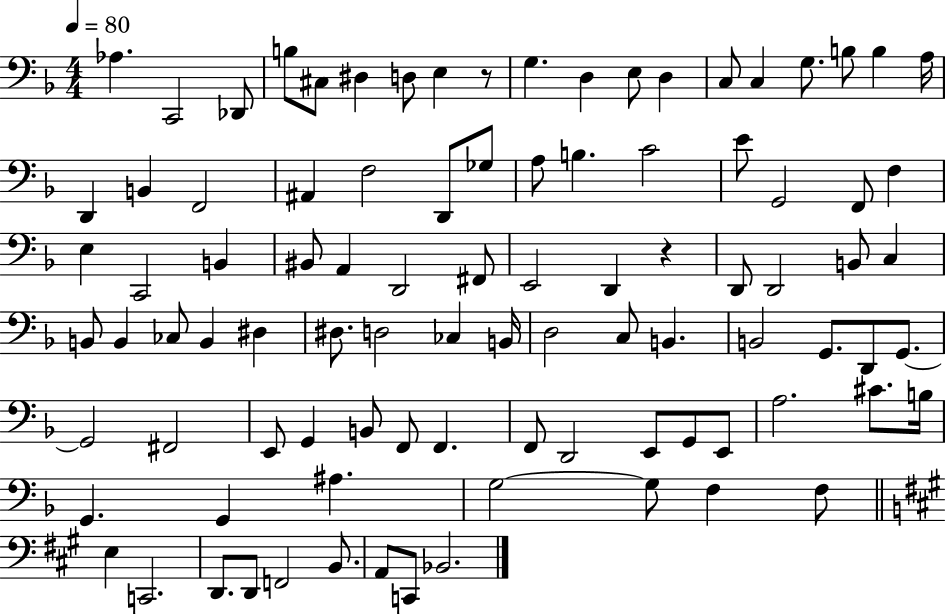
X:1
T:
M:4/4
L:1/8
Q:1/4=80
K:F clef=bass
_A,3 C,,4 _D,, | =B, ^C, ^D,2 =D, E,2 z | G,3 D,2 E, D,2 | C, C,2 G,3/2 =B, =B,2 A,/2 |
D,,2 =B,,2 F,,4 | ^A,,2 F,4 D,, _G, | A, =B,3 C4 | E G,,4 F,, F,2 |
E,2 C,,4 =B,,2 | ^B,, A,,2 D,,4 ^F,, | E,,4 D,,2 z2 | D,, D,,4 =B,, C,2 |
=B,, =B,,2 _C, =B,,2 ^D,2 | ^D,3/2 =D,4 _C,2 =B,,/2 | D,4 C, =B,,3 | =B,,4 G,,3/2 D,, G,,3/2- |
G,,4 ^F,,4 | E,, G,,2 =B,, F,, F,,3 | F,, D,,4 E,, G,, E,, | A,6 ^C3/2 =B,/2 |
G,,3 G,,2 ^A,3 | G,4- G, F,2 F, ||
K:A clef=bass
E,2 =C,,6 | D,,3/2 D,, =F,,4 B,,3/2 | A,, =C,, _B,,6 |]